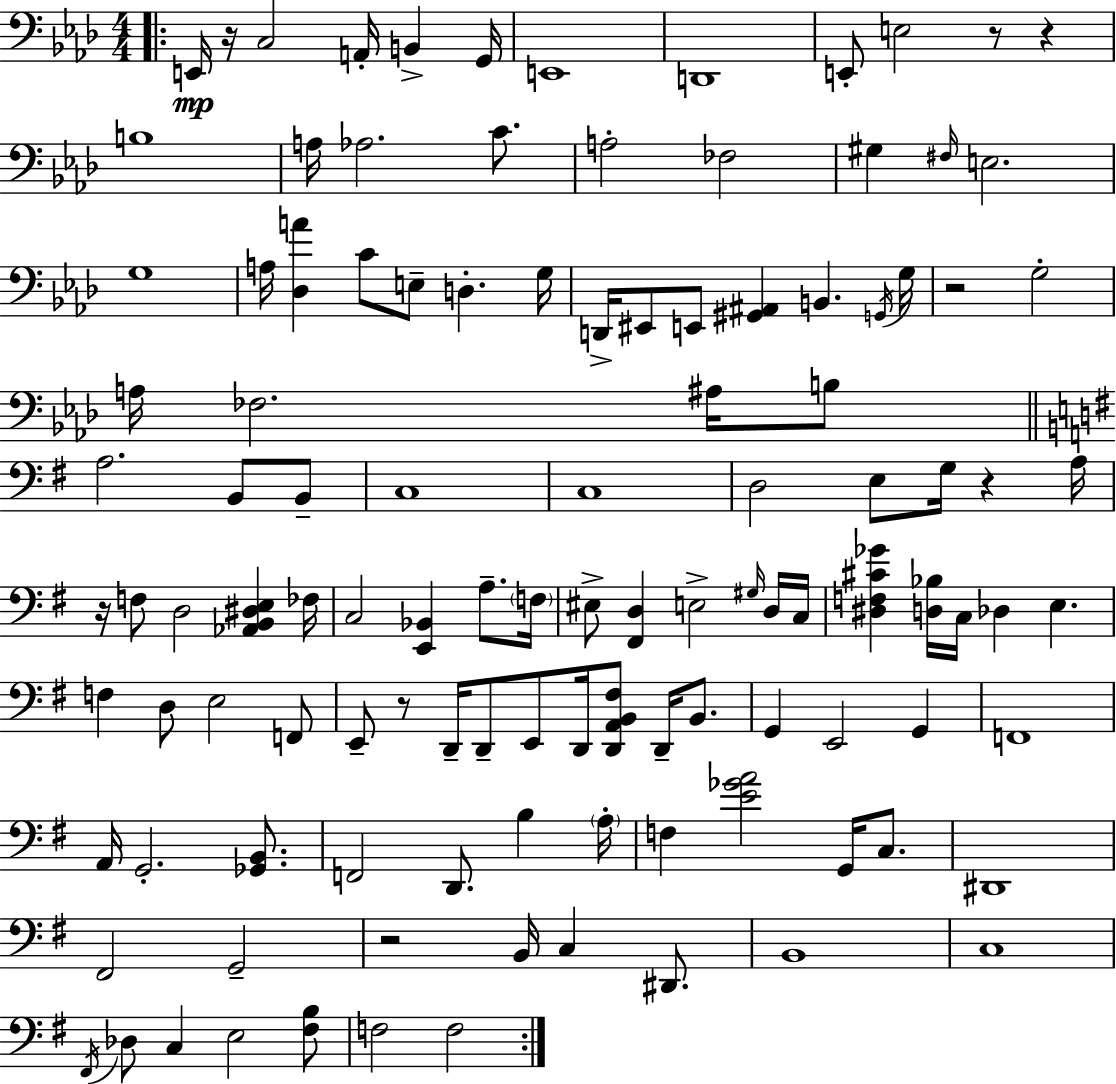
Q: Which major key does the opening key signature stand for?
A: Ab major